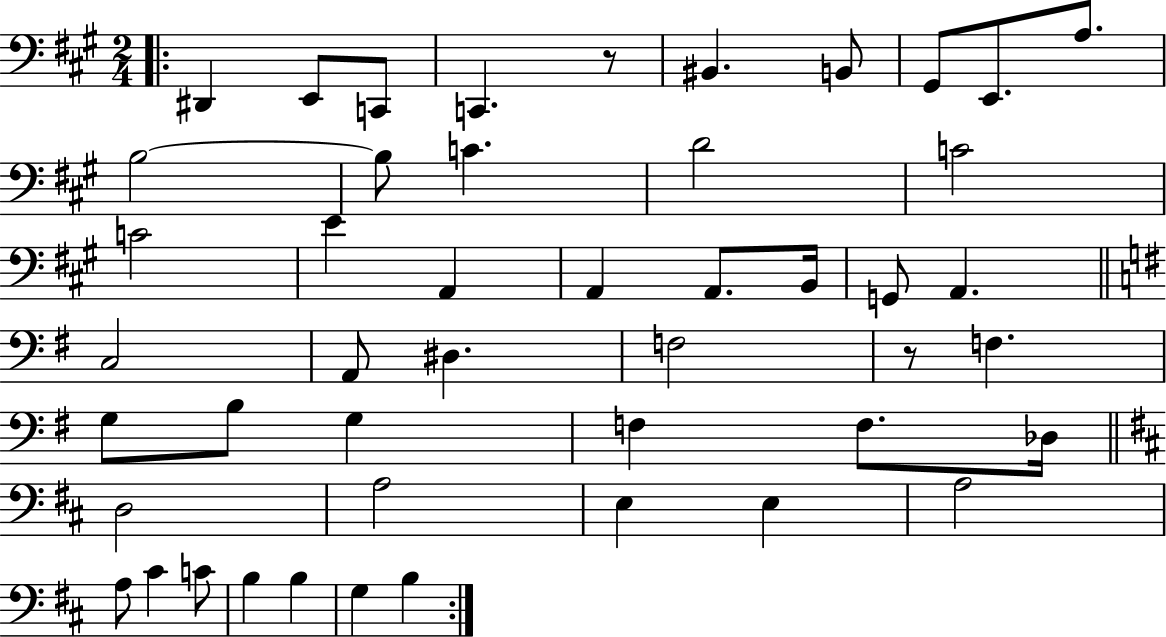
{
  \clef bass
  \numericTimeSignature
  \time 2/4
  \key a \major
  \repeat volta 2 { \bar ".|:" dis,4 e,8 c,8 | c,4. r8 | bis,4. b,8 | gis,8 e,8. a8. | \break b2~ | b8 c'4. | d'2 | c'2 | \break c'2 | e'4 a,4 | a,4 a,8. b,16 | g,8 a,4. | \break \bar "||" \break \key e \minor c2 | a,8 dis4. | f2 | r8 f4. | \break g8 b8 g4 | f4 f8. des16 | \bar "||" \break \key b \minor d2 | a2 | e4 e4 | a2 | \break a8 cis'4 c'8 | b4 b4 | g4 b4 | }
}